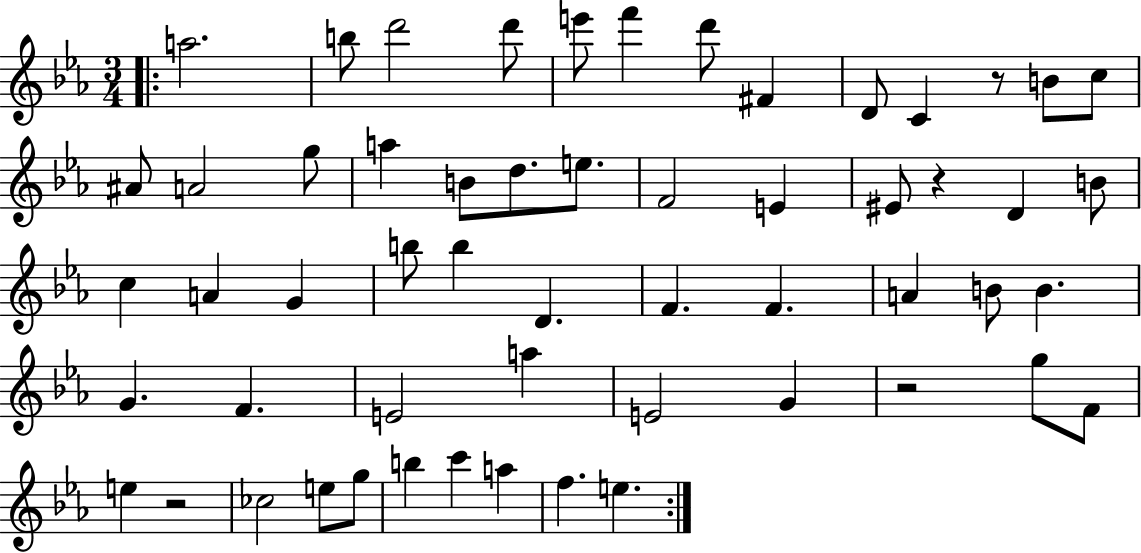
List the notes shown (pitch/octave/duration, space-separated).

A5/h. B5/e D6/h D6/e E6/e F6/q D6/e F#4/q D4/e C4/q R/e B4/e C5/e A#4/e A4/h G5/e A5/q B4/e D5/e. E5/e. F4/h E4/q E#4/e R/q D4/q B4/e C5/q A4/q G4/q B5/e B5/q D4/q. F4/q. F4/q. A4/q B4/e B4/q. G4/q. F4/q. E4/h A5/q E4/h G4/q R/h G5/e F4/e E5/q R/h Cb5/h E5/e G5/e B5/q C6/q A5/q F5/q. E5/q.